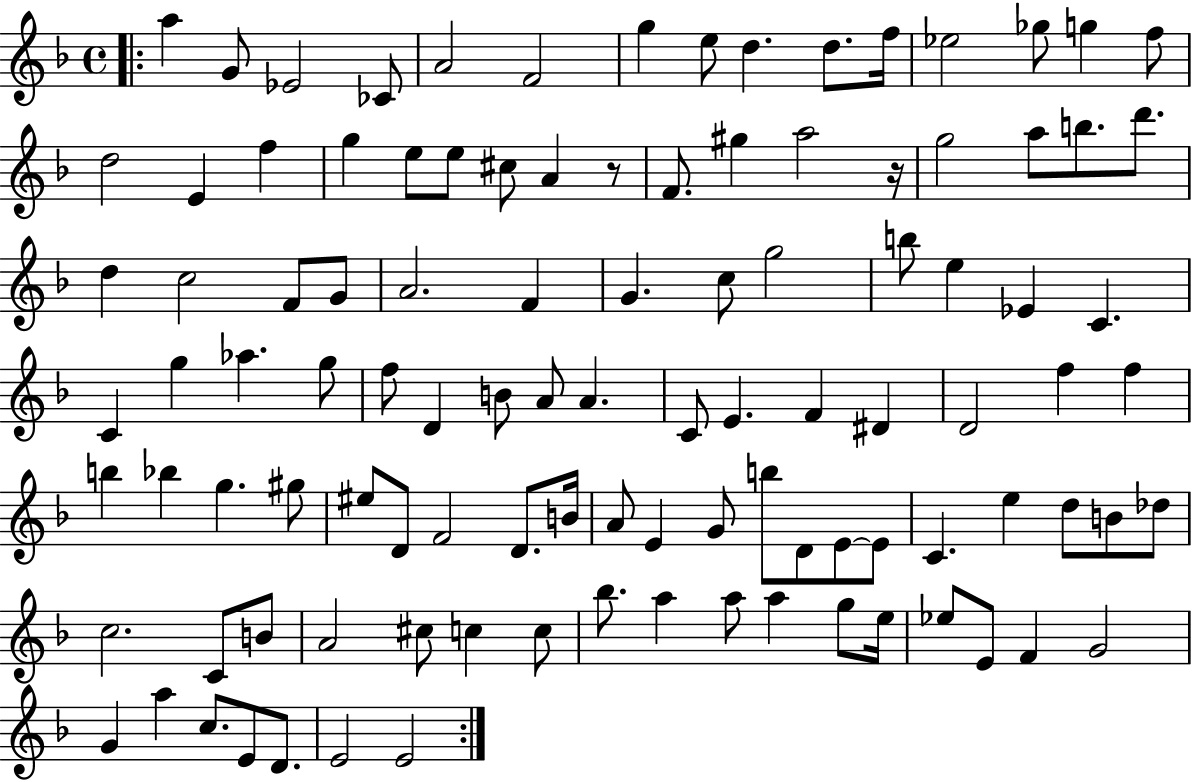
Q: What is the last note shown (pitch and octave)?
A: E4